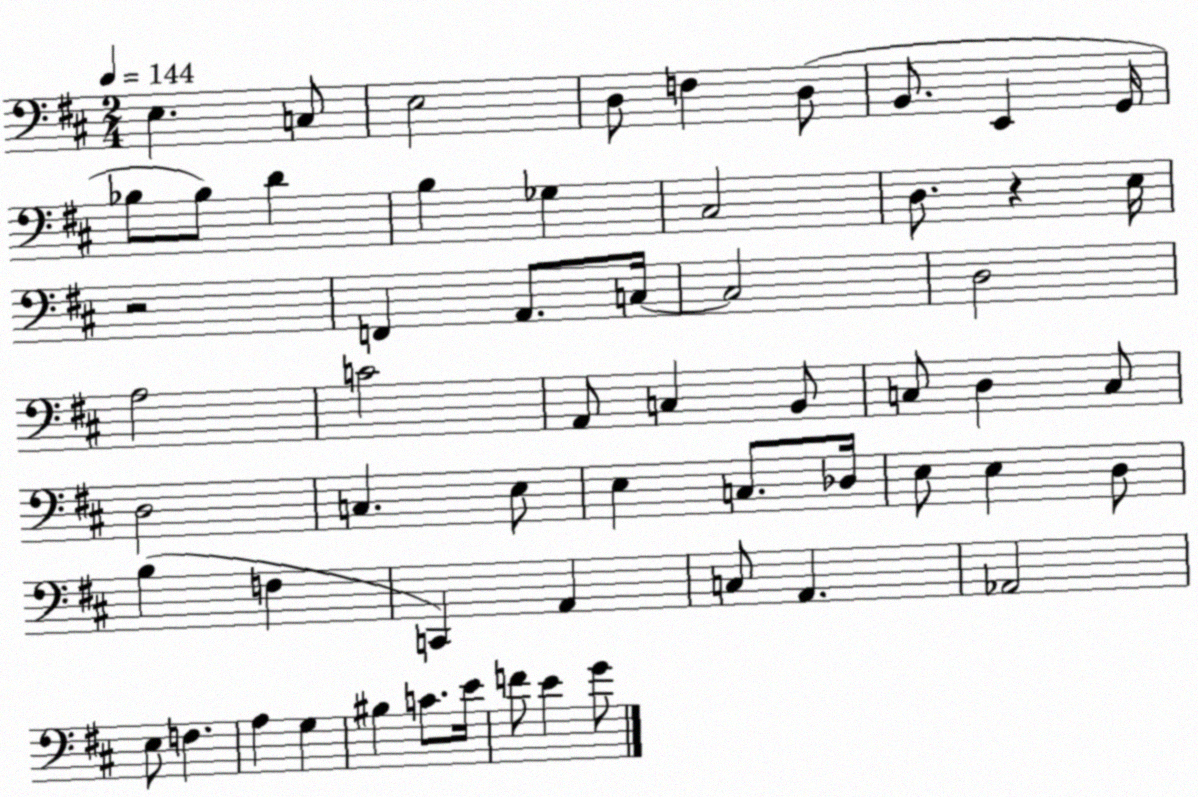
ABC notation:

X:1
T:
M:2/4
L:1/8
Q:1/4=144
K:D clef=bass
E,3 =C, | E,4 | D, =F,2 (D, | B,,3/2 E,,2 G,,/2 |
_B, _B,) D2 | B,2 _G,2 | C,4 | D,3/2 z2 E,/2 |
z4 | =F,,2 A,,3/2 =C,/2- | =C,4 | D,4 |
A,4 | =C4 | A,, =C,2 B,, | =C, D,2 =C, |
D,4 | =C,3 E, | E,2 =C,3/2 _D,/2 | E, E,2 D, |
(B,2 =F,2 | =C,,2) A,,2 | =C, A,,3 | _A,,4 |
E, =F,3 | A,2 G,2 | ^B,2 =C3/2 E/2 | =F E2 G |]